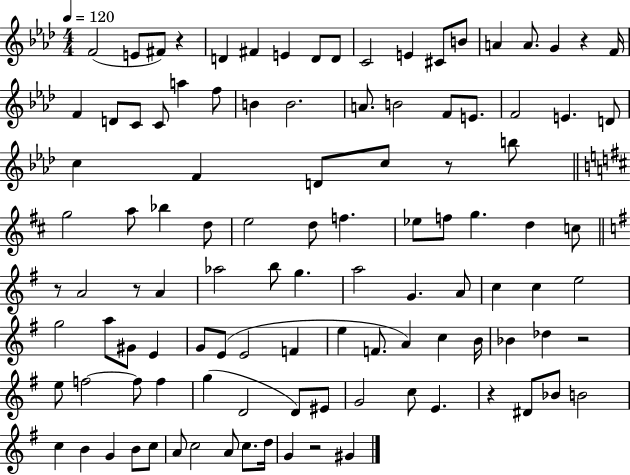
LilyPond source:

{
  \clef treble
  \numericTimeSignature
  \time 4/4
  \key aes \major
  \tempo 4 = 120
  f'2( e'8 fis'8) r4 | d'4 fis'4 e'4 d'8 d'8 | c'2 e'4 cis'8 b'8 | a'4 a'8. g'4 r4 f'16 | \break f'4 d'8 c'8 c'8 a''4 f''8 | b'4 b'2. | a'8. b'2 f'8 e'8. | f'2 e'4. d'8 | \break c''4 f'4 d'8 c''8 r8 b''8 | \bar "||" \break \key d \major g''2 a''8 bes''4 d''8 | e''2 d''8 f''4. | ees''8 f''8 g''4. d''4 c''8 | \bar "||" \break \key e \minor r8 a'2 r8 a'4 | aes''2 b''8 g''4. | a''2 g'4. a'8 | c''4 c''4 e''2 | \break g''2 a''8 gis'8 e'4 | g'8 e'8( e'2 f'4 | e''4 f'8. a'4) c''4 b'16 | bes'4 des''4 r2 | \break e''8 f''2~ f''8 f''4 | g''4( d'2 d'8) eis'8 | g'2 c''8 e'4. | r4 dis'8 bes'8 b'2 | \break c''4 b'4 g'4 b'8 c''8 | a'8 c''2 a'8 c''8. d''16 | g'4 r2 gis'4 | \bar "|."
}